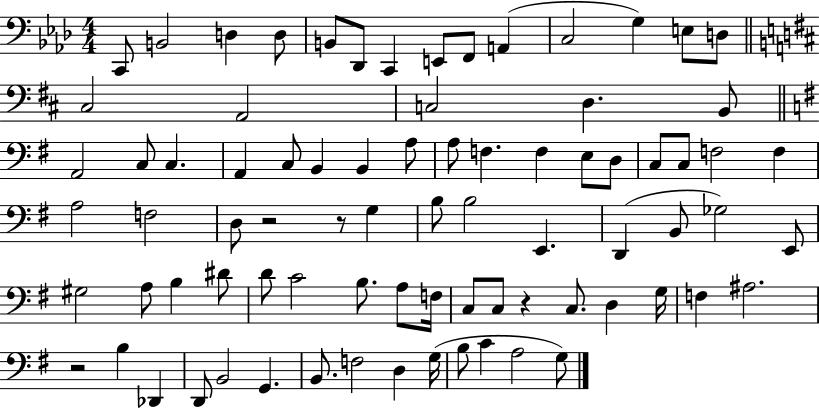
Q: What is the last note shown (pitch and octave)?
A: G3